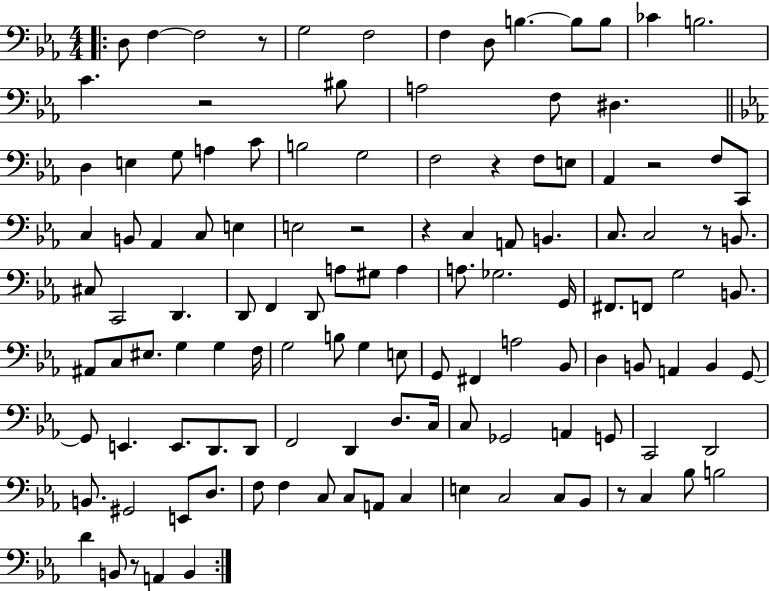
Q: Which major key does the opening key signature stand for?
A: Eb major